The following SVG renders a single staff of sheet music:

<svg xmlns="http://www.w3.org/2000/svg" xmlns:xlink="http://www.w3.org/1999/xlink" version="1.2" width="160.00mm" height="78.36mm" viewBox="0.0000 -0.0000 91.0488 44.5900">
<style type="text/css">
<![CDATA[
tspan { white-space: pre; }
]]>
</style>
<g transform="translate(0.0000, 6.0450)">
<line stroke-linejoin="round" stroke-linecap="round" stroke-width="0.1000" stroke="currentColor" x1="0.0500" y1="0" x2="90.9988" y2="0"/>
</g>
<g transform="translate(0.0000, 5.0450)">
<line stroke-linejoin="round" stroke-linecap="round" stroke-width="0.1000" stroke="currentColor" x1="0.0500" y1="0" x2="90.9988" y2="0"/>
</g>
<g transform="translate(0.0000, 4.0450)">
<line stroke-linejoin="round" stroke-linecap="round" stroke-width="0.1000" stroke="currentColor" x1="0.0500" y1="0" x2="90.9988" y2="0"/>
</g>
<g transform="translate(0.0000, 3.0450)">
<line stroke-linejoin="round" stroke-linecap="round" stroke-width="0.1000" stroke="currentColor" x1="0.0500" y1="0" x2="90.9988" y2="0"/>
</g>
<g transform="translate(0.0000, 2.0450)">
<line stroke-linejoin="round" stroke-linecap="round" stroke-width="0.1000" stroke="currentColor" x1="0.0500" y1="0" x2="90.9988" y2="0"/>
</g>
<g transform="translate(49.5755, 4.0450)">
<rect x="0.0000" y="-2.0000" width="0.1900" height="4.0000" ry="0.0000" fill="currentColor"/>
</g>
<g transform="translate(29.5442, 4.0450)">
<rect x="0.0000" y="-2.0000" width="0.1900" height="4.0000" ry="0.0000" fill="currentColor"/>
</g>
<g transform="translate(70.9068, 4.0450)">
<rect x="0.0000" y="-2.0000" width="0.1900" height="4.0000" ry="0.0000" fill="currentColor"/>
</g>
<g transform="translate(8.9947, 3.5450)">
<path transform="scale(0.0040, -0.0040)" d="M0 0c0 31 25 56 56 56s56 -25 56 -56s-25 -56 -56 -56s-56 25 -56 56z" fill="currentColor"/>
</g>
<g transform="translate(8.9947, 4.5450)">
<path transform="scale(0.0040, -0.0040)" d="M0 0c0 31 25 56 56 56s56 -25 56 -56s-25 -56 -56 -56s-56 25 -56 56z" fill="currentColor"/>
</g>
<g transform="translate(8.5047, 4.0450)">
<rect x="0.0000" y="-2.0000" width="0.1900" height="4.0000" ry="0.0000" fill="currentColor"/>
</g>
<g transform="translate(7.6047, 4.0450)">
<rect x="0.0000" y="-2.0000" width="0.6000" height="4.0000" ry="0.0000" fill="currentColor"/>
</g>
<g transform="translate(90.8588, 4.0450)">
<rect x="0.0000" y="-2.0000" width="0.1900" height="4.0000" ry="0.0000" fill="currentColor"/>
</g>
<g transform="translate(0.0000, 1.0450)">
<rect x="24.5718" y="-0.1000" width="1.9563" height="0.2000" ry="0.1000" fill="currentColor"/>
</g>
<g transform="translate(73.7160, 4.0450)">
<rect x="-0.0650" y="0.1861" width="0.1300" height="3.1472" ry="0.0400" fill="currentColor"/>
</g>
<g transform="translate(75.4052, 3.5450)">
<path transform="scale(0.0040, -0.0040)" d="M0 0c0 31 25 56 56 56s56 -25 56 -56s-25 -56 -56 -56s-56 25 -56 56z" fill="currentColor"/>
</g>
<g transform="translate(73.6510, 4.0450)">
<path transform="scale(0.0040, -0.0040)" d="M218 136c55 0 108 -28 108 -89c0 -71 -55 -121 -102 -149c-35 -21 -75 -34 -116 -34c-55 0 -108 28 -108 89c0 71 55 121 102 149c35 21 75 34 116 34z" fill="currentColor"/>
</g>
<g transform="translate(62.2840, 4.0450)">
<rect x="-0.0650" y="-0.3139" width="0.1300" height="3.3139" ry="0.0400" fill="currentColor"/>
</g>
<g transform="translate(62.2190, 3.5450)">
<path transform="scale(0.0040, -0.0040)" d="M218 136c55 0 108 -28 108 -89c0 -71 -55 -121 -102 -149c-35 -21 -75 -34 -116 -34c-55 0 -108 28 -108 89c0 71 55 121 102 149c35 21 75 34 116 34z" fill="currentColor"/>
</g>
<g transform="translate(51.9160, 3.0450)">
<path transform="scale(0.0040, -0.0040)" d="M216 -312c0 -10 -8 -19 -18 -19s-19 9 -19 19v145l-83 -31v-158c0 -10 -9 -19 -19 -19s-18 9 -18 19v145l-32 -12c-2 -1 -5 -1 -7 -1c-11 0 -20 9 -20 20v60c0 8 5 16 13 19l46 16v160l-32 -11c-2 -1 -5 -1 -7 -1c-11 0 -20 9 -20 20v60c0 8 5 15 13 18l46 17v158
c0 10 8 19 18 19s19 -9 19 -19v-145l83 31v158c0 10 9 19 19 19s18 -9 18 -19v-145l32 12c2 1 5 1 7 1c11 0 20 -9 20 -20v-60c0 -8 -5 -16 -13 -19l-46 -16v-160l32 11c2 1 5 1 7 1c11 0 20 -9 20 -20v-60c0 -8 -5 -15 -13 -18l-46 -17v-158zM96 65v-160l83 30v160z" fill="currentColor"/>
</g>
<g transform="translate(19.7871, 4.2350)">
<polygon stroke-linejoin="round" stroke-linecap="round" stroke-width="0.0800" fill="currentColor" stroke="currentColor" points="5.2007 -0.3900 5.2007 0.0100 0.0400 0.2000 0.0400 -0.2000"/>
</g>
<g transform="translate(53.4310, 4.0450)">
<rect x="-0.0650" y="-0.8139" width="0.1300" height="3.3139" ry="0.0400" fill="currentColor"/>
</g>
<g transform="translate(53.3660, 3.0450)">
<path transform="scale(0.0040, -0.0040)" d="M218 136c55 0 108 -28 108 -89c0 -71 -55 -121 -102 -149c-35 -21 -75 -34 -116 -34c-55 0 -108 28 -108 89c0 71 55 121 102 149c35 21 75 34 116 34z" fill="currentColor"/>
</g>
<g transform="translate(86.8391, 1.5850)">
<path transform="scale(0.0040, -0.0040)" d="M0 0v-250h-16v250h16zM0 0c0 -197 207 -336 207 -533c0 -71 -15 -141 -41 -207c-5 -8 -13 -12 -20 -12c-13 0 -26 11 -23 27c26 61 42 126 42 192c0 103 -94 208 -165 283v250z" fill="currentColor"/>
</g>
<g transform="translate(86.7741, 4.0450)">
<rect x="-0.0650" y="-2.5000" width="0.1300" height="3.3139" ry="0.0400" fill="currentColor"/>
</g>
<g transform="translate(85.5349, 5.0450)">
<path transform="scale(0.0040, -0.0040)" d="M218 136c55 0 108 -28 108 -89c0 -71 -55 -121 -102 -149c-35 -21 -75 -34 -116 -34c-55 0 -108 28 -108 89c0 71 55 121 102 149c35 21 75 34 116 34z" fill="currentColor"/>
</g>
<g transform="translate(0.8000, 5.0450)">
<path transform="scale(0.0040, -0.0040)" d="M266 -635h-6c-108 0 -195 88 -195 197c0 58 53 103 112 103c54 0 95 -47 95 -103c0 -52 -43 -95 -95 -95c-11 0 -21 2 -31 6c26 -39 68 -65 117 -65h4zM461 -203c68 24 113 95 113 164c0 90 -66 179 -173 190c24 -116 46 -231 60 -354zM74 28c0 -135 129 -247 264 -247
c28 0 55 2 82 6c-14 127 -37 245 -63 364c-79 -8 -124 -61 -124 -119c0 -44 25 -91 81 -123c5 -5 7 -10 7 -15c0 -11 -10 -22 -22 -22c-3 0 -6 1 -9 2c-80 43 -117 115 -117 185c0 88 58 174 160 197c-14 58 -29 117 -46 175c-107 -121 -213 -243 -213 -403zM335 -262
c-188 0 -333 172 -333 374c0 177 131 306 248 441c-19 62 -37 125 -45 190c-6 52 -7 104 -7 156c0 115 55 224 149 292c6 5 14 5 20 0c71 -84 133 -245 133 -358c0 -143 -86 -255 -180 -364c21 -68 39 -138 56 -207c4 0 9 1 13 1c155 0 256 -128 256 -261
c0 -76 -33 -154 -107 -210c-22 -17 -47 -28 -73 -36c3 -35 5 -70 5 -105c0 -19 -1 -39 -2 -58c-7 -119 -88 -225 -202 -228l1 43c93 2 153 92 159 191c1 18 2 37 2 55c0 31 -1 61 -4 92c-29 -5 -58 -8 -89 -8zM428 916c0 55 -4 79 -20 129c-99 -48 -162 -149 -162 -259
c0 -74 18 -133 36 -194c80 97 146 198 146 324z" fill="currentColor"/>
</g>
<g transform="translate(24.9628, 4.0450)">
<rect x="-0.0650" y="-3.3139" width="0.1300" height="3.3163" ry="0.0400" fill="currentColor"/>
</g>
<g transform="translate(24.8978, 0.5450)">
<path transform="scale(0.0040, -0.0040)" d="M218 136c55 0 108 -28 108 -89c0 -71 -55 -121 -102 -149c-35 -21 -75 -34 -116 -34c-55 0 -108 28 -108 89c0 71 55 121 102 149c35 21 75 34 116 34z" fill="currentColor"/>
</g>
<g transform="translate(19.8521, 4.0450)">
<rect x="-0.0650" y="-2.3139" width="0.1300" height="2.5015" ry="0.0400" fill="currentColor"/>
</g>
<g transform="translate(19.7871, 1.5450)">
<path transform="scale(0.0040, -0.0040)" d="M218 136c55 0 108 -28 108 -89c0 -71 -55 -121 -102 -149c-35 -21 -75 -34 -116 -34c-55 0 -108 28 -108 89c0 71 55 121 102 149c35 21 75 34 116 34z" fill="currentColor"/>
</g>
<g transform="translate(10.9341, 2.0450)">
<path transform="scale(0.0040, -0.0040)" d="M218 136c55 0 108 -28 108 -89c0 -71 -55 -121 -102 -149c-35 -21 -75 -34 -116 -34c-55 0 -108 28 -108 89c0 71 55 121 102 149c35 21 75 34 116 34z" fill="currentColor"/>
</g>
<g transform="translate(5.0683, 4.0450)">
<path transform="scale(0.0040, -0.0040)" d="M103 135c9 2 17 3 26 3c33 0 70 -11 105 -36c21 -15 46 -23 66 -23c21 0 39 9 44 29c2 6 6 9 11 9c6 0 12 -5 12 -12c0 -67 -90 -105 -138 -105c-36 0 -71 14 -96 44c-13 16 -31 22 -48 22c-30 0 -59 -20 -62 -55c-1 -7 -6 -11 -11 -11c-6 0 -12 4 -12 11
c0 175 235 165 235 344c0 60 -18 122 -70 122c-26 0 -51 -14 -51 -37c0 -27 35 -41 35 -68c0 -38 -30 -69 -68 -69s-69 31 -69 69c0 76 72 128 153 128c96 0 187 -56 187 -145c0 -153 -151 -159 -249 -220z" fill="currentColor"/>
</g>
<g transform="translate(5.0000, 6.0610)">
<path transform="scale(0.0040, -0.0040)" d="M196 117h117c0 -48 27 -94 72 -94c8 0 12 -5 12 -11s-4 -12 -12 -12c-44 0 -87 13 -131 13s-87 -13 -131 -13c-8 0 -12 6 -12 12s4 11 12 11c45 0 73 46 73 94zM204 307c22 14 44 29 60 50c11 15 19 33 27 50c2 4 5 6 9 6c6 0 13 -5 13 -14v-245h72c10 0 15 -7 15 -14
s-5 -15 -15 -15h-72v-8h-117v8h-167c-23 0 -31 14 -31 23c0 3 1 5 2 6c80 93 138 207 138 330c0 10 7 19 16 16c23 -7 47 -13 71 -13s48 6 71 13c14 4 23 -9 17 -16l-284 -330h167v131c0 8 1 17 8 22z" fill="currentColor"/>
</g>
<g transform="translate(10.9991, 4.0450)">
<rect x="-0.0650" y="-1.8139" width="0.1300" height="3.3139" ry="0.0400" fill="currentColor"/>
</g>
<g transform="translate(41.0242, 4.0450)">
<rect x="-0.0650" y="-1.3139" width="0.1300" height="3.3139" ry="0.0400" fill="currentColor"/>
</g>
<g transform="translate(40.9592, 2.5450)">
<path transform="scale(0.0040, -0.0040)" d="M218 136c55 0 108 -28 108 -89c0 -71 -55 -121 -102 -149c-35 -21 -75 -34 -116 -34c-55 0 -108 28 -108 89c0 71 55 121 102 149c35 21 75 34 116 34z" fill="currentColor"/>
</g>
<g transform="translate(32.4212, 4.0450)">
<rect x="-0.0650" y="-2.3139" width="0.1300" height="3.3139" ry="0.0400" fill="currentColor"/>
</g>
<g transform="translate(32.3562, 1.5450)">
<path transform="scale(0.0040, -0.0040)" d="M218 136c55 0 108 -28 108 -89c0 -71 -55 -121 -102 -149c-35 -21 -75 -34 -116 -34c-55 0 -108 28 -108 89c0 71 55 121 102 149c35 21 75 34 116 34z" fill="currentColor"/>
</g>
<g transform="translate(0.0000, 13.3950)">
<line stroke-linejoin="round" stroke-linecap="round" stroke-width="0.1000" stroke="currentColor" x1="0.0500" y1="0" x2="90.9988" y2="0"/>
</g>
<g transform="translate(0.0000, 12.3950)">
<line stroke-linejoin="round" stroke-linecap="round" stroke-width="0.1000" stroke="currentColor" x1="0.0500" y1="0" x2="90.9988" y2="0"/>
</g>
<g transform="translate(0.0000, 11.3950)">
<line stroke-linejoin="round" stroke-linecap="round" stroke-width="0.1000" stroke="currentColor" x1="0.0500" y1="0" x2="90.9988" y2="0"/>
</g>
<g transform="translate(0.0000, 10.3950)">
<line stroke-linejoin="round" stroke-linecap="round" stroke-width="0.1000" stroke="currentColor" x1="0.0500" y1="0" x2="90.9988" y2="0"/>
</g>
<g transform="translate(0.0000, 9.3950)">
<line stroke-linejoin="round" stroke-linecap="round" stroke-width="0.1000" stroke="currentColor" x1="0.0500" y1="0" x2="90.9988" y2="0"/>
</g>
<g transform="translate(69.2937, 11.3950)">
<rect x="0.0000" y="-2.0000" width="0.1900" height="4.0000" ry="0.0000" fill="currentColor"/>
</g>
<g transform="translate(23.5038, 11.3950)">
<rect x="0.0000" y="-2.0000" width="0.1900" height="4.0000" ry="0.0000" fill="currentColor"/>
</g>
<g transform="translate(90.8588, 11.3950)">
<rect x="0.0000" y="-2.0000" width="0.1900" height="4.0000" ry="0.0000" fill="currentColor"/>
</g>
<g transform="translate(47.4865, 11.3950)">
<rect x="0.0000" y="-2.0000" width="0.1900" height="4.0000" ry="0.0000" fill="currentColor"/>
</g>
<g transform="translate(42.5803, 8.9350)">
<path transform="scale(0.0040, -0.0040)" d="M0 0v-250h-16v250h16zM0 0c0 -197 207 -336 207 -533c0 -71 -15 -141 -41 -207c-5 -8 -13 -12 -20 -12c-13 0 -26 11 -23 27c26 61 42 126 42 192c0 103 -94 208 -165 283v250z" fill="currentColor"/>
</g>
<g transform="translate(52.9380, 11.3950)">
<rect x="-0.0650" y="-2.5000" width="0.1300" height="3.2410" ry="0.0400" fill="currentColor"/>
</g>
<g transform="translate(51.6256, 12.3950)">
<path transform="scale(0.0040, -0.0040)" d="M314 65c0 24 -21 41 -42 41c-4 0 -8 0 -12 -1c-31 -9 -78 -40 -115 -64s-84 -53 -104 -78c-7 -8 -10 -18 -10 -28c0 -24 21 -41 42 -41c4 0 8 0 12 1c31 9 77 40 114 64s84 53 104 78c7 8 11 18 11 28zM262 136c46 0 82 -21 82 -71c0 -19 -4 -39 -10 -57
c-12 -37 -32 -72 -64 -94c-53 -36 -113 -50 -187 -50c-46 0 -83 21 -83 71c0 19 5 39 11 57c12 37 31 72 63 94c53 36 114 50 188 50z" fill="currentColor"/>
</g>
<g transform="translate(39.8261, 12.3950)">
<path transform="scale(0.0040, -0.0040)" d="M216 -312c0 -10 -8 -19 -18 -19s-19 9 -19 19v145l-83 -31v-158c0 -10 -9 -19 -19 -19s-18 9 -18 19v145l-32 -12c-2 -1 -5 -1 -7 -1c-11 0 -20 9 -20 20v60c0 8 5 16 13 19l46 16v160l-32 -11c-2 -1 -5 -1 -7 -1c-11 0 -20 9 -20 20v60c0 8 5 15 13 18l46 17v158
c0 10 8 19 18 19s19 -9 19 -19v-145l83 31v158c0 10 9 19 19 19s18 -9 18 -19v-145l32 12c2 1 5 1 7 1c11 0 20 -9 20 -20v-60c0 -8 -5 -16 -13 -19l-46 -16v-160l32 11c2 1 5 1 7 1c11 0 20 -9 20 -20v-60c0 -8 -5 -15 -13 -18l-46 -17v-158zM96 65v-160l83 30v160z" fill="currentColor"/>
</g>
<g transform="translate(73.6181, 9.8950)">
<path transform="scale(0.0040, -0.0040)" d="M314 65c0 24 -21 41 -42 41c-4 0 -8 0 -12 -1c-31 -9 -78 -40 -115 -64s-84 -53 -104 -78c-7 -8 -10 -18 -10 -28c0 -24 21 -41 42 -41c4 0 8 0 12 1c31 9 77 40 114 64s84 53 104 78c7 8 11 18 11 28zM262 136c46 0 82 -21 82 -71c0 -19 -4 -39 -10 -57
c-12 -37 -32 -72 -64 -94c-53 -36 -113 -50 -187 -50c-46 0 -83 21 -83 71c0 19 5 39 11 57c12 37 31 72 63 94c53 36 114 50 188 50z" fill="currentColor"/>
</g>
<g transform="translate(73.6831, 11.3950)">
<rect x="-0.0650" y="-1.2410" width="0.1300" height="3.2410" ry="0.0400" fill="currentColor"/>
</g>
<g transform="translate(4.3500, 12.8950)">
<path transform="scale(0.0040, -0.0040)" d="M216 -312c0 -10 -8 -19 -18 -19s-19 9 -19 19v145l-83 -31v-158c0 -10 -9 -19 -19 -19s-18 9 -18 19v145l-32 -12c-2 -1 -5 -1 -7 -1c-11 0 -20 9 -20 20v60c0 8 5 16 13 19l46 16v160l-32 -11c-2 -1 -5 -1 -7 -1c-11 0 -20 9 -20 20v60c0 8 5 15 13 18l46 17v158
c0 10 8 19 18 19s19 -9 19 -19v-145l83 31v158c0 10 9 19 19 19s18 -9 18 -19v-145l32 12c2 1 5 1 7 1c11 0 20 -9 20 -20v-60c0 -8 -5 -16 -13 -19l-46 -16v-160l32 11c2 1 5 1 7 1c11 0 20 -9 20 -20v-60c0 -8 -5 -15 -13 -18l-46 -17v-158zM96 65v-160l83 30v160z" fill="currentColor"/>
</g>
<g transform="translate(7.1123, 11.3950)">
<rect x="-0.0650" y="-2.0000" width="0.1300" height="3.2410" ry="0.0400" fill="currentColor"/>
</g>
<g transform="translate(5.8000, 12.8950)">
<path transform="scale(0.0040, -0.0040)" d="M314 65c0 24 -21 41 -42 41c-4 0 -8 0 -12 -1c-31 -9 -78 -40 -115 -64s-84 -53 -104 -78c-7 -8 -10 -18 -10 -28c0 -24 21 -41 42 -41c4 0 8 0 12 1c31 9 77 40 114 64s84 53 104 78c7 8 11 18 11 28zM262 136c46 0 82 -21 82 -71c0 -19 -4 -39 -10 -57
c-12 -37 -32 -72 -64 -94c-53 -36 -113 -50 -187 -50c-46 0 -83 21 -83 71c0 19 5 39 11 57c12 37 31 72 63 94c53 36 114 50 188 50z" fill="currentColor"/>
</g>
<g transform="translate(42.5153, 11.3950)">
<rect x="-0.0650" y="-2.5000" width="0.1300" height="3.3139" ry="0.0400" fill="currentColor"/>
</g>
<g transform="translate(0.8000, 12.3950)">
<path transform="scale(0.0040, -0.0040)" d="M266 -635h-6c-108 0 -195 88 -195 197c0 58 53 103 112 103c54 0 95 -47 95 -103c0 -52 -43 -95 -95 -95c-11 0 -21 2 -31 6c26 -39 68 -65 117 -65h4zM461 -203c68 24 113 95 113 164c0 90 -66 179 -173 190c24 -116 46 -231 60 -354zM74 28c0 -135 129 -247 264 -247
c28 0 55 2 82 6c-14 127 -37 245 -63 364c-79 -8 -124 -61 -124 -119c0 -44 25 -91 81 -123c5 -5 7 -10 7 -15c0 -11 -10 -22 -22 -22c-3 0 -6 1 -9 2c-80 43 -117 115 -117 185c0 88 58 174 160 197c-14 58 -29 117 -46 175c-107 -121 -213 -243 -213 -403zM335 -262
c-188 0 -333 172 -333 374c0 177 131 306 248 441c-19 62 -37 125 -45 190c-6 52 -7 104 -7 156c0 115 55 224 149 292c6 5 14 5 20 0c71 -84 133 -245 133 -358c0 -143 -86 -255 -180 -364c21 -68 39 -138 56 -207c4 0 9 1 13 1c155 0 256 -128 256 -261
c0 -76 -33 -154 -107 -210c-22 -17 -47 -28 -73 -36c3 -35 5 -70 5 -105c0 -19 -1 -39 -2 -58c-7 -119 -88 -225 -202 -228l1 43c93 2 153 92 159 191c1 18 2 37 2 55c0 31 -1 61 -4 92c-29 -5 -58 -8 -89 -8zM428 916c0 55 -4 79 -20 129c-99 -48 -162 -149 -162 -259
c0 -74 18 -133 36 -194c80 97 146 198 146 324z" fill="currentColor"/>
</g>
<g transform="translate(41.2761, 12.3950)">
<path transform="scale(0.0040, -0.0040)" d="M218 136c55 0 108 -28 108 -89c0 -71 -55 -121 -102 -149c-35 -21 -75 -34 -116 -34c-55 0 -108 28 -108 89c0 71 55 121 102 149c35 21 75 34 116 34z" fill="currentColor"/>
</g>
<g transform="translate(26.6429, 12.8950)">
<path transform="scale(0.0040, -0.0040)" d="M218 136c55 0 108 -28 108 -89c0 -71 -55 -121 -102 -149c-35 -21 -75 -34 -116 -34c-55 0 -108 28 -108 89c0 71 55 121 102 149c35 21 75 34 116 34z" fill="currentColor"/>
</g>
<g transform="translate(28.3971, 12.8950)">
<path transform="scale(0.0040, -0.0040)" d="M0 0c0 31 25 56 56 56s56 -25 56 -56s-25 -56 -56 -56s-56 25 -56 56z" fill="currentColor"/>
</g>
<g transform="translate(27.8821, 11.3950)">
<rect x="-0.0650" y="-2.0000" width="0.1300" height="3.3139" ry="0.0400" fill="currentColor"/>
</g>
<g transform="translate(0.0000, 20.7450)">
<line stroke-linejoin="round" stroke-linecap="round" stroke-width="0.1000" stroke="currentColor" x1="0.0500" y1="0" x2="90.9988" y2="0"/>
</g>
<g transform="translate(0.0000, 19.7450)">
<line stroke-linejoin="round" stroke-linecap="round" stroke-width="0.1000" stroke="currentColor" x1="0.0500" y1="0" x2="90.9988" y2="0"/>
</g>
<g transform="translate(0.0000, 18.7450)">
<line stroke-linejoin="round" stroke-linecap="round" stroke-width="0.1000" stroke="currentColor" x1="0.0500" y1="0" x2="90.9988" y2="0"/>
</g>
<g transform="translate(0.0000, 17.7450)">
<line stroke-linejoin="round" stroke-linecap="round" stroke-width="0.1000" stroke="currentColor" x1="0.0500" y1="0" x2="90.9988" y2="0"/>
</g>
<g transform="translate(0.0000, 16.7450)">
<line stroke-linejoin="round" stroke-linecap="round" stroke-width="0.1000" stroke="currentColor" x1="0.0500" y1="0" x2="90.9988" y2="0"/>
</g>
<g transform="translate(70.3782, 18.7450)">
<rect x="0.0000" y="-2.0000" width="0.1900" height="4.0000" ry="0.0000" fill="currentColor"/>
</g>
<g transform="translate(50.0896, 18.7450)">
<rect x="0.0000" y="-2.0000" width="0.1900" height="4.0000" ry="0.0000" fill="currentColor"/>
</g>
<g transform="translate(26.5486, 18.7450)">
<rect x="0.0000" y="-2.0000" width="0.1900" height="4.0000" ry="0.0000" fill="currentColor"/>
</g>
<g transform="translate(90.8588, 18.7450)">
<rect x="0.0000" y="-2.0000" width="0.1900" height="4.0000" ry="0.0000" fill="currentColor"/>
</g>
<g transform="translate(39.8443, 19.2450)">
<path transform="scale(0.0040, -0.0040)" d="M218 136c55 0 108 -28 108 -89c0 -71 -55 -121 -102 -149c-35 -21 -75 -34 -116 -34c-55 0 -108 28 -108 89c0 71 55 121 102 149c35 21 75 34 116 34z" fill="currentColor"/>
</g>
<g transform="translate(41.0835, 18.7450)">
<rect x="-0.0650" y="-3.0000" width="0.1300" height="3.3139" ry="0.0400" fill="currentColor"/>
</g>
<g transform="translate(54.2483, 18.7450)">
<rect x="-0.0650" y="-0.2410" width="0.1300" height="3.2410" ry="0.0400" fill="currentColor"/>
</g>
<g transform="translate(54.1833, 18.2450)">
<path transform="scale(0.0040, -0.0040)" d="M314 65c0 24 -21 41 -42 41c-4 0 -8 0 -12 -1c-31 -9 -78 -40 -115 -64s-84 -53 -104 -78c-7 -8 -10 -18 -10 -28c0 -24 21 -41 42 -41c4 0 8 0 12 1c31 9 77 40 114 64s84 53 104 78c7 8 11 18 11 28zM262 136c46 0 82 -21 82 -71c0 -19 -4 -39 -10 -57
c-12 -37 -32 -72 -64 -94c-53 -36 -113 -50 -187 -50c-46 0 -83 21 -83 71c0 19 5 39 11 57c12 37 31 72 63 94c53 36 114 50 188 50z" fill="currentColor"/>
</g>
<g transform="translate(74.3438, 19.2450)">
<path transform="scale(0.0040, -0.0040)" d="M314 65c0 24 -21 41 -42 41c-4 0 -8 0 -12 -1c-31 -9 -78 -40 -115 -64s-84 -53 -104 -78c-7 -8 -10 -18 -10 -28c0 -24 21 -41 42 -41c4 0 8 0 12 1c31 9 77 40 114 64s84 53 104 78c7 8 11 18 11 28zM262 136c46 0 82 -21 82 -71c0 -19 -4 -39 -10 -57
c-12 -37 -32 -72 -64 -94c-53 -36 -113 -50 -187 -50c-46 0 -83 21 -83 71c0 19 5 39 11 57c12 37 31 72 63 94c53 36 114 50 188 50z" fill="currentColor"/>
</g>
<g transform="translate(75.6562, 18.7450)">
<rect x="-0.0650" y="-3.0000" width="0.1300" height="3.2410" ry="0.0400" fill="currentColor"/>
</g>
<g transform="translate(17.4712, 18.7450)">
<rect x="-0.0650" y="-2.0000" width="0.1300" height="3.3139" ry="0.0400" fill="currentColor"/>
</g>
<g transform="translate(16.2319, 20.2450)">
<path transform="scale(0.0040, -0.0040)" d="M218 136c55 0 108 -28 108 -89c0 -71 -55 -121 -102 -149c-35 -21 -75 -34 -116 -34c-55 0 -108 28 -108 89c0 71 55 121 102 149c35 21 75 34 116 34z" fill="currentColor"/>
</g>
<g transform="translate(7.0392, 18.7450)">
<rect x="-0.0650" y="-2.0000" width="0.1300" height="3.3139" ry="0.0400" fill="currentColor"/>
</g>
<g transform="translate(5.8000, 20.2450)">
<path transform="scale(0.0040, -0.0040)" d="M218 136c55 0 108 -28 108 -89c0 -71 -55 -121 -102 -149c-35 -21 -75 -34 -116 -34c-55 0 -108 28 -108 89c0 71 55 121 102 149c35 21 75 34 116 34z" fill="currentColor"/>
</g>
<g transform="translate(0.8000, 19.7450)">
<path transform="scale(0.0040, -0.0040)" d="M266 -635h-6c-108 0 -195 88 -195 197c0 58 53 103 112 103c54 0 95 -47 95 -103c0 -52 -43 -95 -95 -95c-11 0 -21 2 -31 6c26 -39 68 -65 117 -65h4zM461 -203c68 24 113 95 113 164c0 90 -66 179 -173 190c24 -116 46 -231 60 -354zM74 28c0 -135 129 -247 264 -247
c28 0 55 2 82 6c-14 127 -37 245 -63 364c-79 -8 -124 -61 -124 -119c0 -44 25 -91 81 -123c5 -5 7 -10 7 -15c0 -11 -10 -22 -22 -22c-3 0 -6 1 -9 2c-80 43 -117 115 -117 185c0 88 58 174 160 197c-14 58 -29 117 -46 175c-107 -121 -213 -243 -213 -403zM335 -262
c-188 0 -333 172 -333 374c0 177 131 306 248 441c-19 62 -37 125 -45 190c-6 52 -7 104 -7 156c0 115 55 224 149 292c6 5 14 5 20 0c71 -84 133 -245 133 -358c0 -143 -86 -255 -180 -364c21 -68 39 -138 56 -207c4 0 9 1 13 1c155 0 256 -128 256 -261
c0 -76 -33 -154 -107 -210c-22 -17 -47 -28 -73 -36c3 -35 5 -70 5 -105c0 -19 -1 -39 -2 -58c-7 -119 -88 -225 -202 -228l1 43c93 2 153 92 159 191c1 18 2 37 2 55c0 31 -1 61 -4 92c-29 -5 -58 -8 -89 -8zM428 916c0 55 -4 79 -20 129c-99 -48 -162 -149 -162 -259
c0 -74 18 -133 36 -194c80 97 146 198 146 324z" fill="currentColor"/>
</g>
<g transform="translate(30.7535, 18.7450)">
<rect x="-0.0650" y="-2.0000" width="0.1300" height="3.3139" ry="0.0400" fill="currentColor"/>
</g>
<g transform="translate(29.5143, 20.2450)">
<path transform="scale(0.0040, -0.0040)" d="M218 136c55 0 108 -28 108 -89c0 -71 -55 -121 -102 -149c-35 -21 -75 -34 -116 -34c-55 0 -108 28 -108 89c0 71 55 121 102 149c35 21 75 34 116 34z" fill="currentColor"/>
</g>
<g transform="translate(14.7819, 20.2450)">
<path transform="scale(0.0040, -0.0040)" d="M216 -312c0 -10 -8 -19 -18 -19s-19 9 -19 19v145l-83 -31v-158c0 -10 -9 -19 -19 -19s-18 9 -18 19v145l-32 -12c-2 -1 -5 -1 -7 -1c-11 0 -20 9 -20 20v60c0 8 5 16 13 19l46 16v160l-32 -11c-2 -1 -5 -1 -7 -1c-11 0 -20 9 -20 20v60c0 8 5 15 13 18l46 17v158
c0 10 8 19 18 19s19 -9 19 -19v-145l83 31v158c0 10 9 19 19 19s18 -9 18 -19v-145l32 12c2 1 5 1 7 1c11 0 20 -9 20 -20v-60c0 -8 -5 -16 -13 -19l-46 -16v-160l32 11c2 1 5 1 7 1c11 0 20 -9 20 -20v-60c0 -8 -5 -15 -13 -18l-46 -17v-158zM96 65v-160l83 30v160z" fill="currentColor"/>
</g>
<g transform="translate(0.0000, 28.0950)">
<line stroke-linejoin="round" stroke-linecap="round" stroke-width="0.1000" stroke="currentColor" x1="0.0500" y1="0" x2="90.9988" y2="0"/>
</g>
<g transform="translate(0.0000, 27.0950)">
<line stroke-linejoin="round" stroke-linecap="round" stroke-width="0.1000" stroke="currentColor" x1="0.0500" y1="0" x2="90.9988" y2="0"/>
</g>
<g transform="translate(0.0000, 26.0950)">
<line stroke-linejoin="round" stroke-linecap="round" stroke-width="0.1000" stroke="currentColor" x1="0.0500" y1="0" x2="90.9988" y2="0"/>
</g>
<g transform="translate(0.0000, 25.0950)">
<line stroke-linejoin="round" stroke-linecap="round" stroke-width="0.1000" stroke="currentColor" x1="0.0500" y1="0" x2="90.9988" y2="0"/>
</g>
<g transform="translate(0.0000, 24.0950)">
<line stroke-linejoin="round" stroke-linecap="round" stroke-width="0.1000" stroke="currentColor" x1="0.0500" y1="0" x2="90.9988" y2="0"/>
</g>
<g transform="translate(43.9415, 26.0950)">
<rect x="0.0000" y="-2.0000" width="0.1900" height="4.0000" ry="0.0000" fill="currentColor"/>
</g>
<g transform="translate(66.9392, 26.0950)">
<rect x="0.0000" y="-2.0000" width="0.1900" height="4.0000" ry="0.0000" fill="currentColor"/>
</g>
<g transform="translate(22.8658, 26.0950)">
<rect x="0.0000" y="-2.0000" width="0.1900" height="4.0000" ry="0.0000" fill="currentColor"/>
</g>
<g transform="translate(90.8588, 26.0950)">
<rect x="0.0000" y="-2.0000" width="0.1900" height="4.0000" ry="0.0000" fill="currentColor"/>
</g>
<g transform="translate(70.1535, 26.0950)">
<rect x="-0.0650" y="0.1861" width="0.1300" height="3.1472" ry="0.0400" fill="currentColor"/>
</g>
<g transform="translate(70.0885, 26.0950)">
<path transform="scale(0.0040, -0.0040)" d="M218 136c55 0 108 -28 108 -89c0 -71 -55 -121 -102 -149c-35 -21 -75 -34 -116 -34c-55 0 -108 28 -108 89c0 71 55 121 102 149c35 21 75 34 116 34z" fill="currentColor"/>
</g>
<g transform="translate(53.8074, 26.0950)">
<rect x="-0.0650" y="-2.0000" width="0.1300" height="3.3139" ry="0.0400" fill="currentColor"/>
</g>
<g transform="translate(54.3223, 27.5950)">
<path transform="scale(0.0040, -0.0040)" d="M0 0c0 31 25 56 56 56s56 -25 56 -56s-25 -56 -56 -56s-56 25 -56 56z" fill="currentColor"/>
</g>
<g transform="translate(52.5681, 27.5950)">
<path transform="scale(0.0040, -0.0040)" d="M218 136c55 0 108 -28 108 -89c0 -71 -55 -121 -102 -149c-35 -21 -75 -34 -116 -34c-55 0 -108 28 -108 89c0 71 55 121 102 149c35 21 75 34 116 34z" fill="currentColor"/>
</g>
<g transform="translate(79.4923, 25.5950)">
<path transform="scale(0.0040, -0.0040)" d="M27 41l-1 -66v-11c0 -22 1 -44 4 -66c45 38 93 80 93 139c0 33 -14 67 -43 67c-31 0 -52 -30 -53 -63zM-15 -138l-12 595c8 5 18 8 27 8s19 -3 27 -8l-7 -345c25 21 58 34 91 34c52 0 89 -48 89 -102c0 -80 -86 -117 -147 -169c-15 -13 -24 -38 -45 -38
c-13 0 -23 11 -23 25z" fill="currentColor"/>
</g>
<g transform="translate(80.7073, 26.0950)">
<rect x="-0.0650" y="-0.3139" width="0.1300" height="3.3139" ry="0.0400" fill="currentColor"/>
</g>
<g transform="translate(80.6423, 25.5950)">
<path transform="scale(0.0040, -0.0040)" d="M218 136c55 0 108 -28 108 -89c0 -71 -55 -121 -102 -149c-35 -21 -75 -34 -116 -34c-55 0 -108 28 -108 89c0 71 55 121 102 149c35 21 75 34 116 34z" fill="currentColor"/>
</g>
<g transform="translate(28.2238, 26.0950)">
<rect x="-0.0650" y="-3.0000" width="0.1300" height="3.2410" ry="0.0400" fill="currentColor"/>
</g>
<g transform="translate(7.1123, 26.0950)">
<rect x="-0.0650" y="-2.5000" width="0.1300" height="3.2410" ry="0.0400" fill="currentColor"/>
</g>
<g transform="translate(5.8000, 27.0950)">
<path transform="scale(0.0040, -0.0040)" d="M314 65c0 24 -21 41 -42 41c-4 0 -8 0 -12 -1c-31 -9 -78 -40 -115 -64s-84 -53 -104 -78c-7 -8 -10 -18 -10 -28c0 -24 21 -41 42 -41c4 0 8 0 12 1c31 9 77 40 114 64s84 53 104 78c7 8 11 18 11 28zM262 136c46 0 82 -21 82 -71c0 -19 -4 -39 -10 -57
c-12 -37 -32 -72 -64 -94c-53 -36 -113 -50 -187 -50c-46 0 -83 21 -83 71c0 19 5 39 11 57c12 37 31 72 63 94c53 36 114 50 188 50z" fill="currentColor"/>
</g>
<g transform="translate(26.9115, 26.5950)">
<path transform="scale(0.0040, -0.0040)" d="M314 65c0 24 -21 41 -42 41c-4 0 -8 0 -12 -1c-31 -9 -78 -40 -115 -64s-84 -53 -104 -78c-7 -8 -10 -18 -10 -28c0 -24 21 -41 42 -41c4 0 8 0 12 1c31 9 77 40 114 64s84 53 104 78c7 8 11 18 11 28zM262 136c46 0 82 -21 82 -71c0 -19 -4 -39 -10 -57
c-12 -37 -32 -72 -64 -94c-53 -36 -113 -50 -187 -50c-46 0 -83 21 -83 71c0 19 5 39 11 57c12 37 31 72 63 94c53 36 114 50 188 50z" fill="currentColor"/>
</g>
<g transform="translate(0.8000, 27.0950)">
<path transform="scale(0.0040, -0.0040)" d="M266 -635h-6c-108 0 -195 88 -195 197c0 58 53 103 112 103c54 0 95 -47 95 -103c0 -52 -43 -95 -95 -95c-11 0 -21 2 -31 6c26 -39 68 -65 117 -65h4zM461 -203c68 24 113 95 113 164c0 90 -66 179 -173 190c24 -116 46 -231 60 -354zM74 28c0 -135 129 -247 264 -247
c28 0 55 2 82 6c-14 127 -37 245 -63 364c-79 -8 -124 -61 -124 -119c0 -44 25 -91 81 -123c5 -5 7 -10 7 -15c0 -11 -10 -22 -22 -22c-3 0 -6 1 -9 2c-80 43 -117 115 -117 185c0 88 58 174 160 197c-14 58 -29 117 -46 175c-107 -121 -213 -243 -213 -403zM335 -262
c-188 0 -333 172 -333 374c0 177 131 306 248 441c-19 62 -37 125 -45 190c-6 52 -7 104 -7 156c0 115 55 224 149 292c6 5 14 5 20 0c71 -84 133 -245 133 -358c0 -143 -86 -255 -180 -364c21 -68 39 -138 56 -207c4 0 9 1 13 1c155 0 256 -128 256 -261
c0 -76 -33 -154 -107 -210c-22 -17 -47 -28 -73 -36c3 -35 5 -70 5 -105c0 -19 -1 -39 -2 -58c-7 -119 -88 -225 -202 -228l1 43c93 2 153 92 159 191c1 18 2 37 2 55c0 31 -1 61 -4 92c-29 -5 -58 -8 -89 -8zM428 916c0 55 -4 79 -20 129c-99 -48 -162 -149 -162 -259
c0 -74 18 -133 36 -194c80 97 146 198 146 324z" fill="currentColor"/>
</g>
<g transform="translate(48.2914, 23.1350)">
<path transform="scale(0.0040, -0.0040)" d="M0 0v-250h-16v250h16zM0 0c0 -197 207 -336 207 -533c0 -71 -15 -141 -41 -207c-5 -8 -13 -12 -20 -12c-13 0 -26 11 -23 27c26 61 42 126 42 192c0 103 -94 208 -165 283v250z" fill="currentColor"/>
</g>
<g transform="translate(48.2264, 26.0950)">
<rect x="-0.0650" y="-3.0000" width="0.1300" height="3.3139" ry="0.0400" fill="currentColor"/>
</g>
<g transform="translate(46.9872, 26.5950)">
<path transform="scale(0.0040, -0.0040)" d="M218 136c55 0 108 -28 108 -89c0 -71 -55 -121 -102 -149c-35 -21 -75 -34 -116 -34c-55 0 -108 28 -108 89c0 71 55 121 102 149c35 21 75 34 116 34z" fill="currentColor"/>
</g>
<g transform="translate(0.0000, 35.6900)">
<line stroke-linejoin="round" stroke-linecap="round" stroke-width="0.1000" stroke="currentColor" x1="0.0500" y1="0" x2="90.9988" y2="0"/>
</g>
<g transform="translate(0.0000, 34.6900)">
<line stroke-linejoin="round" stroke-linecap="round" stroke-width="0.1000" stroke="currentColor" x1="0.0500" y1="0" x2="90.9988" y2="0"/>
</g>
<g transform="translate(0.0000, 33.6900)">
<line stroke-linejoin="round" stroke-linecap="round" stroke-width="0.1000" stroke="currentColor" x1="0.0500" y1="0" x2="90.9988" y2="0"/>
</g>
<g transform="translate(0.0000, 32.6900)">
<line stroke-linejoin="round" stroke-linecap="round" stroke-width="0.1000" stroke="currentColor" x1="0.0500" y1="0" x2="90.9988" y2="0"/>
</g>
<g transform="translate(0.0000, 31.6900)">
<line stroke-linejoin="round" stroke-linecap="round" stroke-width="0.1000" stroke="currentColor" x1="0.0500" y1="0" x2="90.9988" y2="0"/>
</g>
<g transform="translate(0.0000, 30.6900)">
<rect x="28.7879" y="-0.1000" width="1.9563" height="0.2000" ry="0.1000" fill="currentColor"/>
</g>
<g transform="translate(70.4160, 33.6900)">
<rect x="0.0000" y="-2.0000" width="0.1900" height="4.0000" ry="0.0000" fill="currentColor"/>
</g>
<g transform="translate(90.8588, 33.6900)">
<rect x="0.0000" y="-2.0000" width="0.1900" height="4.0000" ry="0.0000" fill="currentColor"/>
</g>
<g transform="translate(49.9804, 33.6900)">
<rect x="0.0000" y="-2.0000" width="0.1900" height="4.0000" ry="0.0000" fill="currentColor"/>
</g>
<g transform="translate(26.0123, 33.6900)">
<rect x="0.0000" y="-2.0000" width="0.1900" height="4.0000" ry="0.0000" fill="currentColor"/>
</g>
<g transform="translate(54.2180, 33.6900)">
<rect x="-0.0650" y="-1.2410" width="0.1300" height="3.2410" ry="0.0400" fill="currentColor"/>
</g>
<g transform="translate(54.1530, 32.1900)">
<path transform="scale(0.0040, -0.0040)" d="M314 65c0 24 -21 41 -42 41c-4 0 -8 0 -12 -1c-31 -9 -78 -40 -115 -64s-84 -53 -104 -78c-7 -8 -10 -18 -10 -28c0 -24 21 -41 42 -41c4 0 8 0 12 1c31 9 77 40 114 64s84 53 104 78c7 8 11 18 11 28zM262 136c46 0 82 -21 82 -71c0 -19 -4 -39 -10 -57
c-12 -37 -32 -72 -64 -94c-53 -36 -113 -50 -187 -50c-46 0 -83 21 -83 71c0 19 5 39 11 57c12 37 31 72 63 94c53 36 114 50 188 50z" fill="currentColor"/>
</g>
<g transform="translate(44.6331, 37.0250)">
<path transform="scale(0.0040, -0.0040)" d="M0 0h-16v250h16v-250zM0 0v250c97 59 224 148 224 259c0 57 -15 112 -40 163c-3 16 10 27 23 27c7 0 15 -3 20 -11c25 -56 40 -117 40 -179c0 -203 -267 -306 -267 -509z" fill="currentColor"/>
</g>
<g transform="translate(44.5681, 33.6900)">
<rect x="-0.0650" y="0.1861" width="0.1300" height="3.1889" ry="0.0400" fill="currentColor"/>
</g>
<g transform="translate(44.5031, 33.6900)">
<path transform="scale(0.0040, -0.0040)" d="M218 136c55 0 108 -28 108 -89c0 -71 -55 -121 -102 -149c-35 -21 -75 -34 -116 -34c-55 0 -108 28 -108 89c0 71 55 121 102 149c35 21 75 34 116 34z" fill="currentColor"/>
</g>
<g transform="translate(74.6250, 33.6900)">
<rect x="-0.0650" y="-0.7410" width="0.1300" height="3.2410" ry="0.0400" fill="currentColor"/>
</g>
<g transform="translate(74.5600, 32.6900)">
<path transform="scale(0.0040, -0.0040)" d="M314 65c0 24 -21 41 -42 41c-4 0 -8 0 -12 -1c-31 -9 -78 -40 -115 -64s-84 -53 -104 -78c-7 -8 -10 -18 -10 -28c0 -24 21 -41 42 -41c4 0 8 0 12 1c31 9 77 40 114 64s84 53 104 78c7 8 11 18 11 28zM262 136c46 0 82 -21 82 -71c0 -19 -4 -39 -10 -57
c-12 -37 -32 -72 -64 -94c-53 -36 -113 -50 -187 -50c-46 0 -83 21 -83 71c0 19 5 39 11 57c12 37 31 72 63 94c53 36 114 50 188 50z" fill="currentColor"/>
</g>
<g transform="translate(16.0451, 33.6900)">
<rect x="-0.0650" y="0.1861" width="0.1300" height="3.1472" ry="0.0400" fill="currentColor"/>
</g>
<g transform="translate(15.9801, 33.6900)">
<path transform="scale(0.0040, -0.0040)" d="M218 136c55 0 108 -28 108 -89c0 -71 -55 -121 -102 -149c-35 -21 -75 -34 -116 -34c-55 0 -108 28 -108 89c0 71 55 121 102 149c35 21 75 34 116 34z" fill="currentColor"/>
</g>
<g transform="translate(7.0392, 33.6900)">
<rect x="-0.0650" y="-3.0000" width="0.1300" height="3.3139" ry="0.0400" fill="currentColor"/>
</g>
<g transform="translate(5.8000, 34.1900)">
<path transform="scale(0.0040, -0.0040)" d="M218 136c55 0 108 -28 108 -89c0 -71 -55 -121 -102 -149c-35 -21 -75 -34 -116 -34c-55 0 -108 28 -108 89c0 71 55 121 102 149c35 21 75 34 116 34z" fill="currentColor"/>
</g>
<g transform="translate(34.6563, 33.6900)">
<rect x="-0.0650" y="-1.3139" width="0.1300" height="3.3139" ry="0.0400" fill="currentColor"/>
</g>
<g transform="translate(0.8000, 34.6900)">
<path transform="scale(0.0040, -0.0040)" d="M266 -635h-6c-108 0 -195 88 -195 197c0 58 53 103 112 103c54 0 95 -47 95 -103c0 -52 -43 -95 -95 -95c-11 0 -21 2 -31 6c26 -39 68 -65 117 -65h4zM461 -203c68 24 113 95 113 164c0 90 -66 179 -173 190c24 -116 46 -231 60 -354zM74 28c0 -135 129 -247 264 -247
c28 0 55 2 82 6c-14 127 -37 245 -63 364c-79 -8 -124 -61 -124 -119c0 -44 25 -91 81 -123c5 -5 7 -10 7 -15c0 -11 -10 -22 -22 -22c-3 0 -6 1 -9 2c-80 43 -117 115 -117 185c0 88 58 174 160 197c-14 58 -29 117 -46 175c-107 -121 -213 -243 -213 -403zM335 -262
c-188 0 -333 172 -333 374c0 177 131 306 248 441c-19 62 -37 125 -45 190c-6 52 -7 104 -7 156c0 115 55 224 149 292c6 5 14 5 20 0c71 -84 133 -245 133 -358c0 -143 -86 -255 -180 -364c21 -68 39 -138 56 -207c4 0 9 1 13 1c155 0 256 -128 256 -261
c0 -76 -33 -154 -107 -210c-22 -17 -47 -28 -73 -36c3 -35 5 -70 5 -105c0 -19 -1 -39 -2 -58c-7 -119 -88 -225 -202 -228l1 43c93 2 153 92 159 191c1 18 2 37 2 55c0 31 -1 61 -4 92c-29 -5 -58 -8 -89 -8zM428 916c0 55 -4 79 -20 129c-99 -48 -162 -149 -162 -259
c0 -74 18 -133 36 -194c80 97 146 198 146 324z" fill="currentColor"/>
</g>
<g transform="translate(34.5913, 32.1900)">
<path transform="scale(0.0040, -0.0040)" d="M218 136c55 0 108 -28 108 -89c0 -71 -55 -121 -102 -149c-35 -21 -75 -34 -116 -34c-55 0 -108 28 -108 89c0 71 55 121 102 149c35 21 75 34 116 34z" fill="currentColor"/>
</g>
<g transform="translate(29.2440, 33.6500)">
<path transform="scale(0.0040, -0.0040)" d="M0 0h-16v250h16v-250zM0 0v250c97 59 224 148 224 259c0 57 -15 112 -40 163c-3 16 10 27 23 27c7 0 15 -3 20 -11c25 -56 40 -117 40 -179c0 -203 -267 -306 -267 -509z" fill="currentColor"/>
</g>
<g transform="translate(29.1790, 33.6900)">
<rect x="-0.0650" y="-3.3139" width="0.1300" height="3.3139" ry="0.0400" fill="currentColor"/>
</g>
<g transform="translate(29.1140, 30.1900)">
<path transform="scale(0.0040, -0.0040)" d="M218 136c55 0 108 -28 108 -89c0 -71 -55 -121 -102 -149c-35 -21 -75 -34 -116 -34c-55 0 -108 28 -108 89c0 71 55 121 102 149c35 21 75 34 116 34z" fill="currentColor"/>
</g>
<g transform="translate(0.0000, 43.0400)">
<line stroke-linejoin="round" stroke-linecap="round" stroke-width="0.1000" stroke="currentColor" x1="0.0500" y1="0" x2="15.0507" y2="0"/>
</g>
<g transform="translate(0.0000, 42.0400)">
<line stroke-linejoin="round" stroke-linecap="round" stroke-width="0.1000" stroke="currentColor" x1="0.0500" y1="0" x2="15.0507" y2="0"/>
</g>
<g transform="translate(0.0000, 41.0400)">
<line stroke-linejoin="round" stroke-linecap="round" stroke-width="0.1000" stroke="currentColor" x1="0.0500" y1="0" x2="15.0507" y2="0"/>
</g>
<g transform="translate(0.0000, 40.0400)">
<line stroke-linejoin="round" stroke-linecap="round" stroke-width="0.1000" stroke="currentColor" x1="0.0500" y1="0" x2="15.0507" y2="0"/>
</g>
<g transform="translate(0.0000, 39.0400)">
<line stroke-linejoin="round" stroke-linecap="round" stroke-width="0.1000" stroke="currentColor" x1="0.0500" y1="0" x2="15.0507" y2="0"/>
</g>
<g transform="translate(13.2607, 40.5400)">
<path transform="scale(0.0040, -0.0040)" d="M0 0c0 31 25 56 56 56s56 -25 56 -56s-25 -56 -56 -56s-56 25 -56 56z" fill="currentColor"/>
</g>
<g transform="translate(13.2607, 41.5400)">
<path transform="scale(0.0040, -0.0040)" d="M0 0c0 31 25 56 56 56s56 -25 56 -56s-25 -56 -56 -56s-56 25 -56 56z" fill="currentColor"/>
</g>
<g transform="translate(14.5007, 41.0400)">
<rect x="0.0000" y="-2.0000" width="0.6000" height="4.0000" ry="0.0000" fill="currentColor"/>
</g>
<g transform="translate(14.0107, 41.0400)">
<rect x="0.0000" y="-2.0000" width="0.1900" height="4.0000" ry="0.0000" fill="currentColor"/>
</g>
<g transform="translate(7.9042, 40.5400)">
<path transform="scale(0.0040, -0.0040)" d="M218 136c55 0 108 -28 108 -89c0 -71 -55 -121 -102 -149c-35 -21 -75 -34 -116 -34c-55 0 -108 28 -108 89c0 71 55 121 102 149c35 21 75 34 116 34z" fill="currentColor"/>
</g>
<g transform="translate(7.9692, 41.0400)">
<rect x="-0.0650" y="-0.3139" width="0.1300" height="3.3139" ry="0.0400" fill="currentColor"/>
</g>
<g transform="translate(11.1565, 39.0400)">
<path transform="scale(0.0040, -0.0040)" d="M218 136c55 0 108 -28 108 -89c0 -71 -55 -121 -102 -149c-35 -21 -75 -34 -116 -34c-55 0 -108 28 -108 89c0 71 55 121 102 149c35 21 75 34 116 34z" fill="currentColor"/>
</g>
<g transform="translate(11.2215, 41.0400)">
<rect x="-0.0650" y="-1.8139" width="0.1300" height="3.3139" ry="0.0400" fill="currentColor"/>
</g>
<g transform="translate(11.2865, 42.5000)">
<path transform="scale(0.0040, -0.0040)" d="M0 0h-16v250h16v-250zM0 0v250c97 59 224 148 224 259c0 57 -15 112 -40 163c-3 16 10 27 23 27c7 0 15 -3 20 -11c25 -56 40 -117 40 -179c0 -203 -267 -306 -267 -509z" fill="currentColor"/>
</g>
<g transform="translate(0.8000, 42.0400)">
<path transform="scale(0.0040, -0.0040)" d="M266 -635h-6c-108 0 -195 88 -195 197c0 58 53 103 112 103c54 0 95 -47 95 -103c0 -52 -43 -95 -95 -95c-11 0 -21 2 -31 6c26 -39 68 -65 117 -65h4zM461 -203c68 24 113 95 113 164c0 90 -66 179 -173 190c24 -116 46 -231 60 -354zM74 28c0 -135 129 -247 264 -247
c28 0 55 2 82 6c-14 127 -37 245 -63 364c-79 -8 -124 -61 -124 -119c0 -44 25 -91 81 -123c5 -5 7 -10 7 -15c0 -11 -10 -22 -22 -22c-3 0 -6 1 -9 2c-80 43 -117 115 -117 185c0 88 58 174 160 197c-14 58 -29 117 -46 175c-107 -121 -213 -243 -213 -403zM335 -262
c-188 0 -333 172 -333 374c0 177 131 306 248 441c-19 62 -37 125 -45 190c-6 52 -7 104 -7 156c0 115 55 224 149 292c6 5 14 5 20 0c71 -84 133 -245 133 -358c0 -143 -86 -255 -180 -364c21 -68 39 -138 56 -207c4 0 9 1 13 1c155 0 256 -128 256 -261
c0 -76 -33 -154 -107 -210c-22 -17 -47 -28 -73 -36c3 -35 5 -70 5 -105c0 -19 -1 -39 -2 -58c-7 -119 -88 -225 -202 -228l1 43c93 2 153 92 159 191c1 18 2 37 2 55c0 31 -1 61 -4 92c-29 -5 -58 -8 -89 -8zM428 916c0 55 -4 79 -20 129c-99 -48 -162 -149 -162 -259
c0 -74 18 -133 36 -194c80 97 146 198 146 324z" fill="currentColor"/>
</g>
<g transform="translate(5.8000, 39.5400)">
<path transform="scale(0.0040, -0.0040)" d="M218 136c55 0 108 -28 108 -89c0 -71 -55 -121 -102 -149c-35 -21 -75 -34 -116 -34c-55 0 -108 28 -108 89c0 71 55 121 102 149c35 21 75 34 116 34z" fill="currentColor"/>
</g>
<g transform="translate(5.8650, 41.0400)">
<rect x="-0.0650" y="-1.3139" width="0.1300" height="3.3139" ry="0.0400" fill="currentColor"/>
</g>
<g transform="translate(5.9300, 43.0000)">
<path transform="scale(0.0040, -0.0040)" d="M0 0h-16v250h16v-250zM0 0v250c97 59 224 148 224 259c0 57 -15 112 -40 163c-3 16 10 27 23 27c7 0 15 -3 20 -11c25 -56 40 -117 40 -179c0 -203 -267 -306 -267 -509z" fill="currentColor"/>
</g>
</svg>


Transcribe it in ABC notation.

X:1
T:
M:2/4
L:1/8
K:C
|: f2 g b | g2 e2 | ^d2 c2 | B3 G |
^F4 | F3 ^G | G4 | e4 |
F2 ^F2 | F2 A2 | c4 | A4 |
G4 | A4 | A F3 | B2 _c2 |
A2 B2 | b e2 B | e4 | d4 |
e c2 f :|